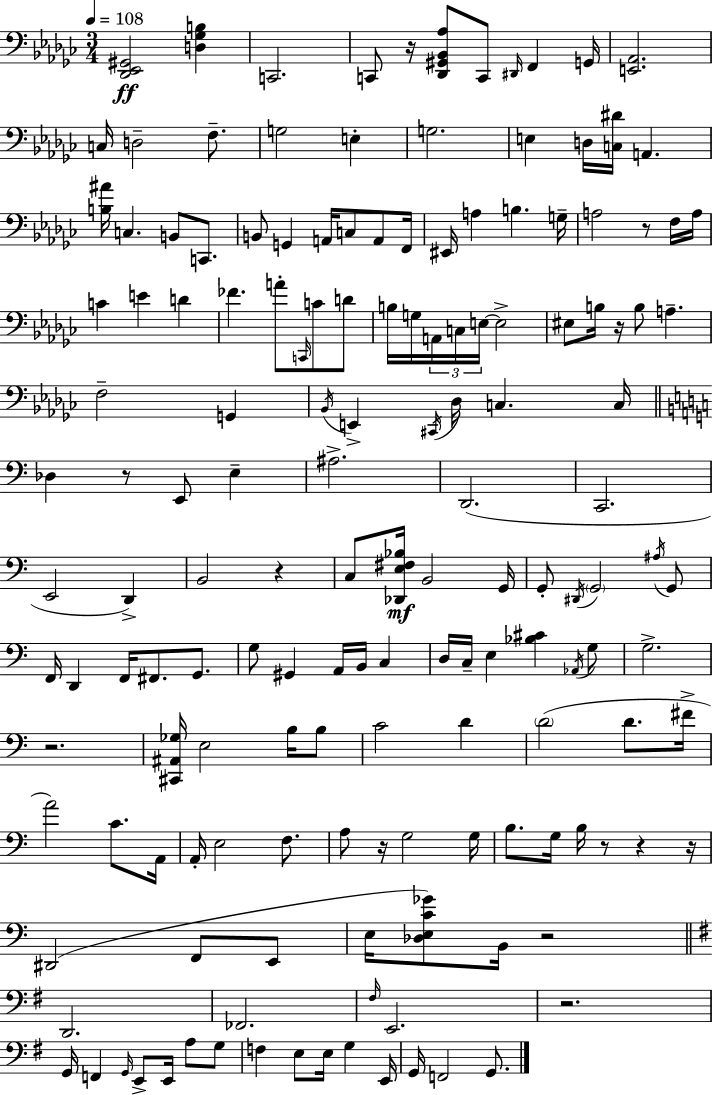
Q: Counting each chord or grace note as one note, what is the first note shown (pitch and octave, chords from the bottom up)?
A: [Db2,Eb2,G#2]